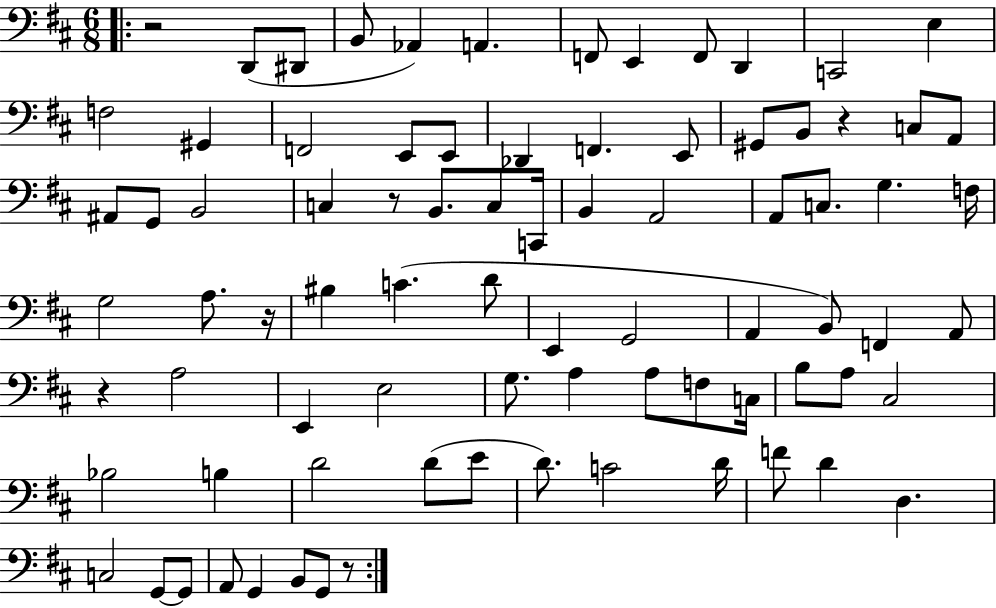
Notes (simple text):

R/h D2/e D#2/e B2/e Ab2/q A2/q. F2/e E2/q F2/e D2/q C2/h E3/q F3/h G#2/q F2/h E2/e E2/e Db2/q F2/q. E2/e G#2/e B2/e R/q C3/e A2/e A#2/e G2/e B2/h C3/q R/e B2/e. C3/e C2/s B2/q A2/h A2/e C3/e. G3/q. F3/s G3/h A3/e. R/s B#3/q C4/q. D4/e E2/q G2/h A2/q B2/e F2/q A2/e R/q A3/h E2/q E3/h G3/e. A3/q A3/e F3/e C3/s B3/e A3/e C#3/h Bb3/h B3/q D4/h D4/e E4/e D4/e. C4/h D4/s F4/e D4/q D3/q. C3/h G2/e G2/e A2/e G2/q B2/e G2/e R/e